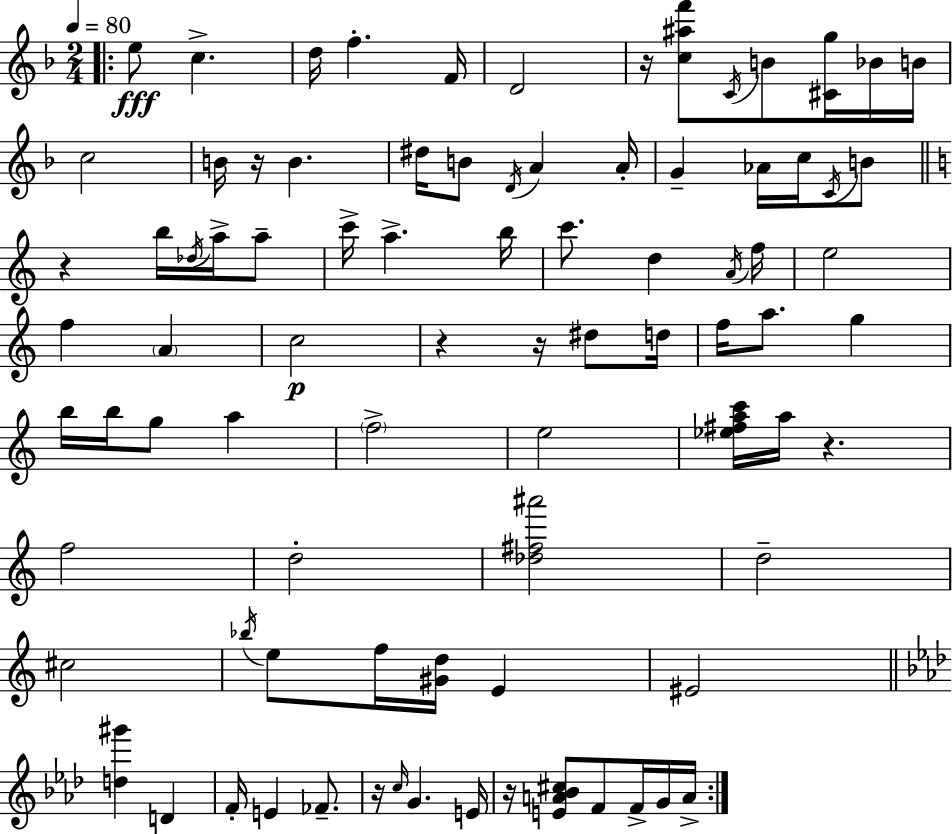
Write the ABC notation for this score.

X:1
T:
M:2/4
L:1/8
Q:1/4=80
K:Dm
|: !fff!e !accent!c3 | d/2 .f3 F/2 | D4 | z/2 [c^af'] {/C/2} =B [^Cg]/2 _B/2 =B/2 |
c4 | =B/2 z/2 =B3 | ^d/2 =B {/=D/2} A2 .A/2 | !tenuto!G2 _A/2 c/2 {/C/2} =B ||
K:Am
z2 b/2 {/_d/2} !accent!a/2 !tenuto!a | !accent!c'/2 !accent!a3 b/2 | c'3/2 d2 {/A/2} f/2 | e4 |
f2 A2 | !p!c4 | z2 z/2 ^d =d/2 | f/2 a3/2 g2 |
b/2 b/2 g a2 | !accent!f4 | e4 | [_e^fac']/2 a/2 z3 |
f4 | .d4 | [_d^f^a']4 | !tenuto!d4 |
^c4 | {/_b/2} e f/2 [^Gd]/2 E2 | ^E4 ||
K:Ab
[=d^g']2 =D2 | .F/2 =E2 !tenuto!_F3/2 | z/2 {c/2} G3 =E/2 | z/2 [=E=AB^c] F !accent!F/2 G/2 !accent!=A/2 :|